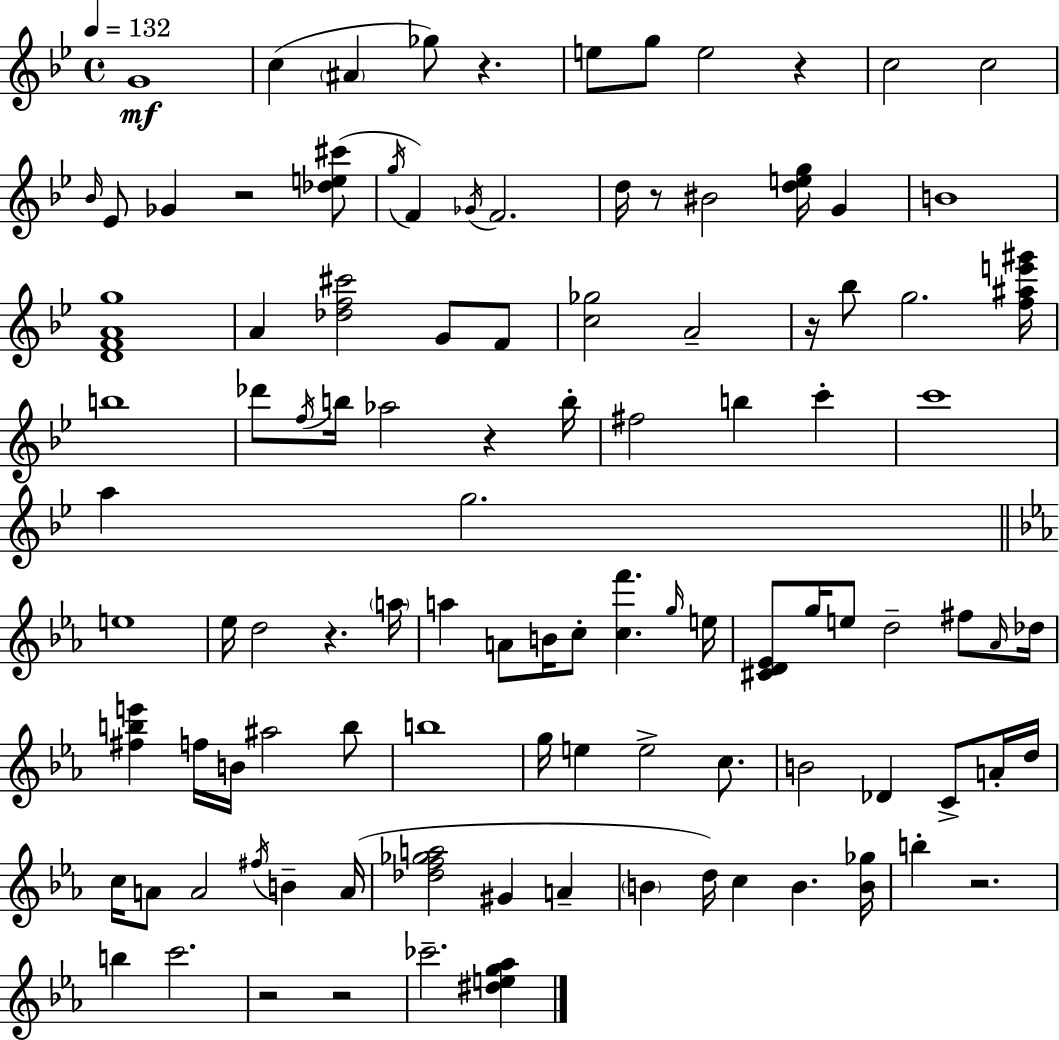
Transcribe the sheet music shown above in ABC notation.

X:1
T:
M:C
L:1/8
Q:1/4=132
K:Gm
!mf!G8 | (c2 ^A2 _g) z3 | =e g =e4 z2 | c4 c4 |
{B/2} E _G2 z4 ([_d=e^c'] | {/g/2} F2) {/_G/2} F6 | d/2 z ^B4 [d=eg]/2 G2 | =B8 |
[DFAg]8 | A2 [_df^c']4 G F | [c_g]4 !tenuto!A4 | z/2 b g6 [f^a=e'^g']/2 |
=b8 | _d' {/f/2} =b/2 _a4 z2 .=b/2 | ^f4 =b2 .c'2 | c'8 |
a2 g6 ||
K:Eb
=e8 | e/2 d4 z3 =a/2 | =a2 =A =B/2 .c [cf']3 {g/2} =e/2 | [^CDE] g/2 =e !tenuto!d4 ^f {A/2} _d/2 |
[^f=b=e']2 =f/2 =B/2 ^a4 =b | =b8 | g/2 =e2 !accent!=e4 c3/2 | =B4 _D2 !accent!C .=A/2 =d/2 |
c/2 =A =A4 {/^f/2} !tenuto!=B2 (=A/2 | [_df_g=a]4 ^G2 !tenuto!=A2 | =B2 d/2) c2 =B3 [=B_g]/2 | .=b2 z6 |
=b2 c'6 | z4 z4 | !tenuto!_c'6 [^d=ega]2 |]